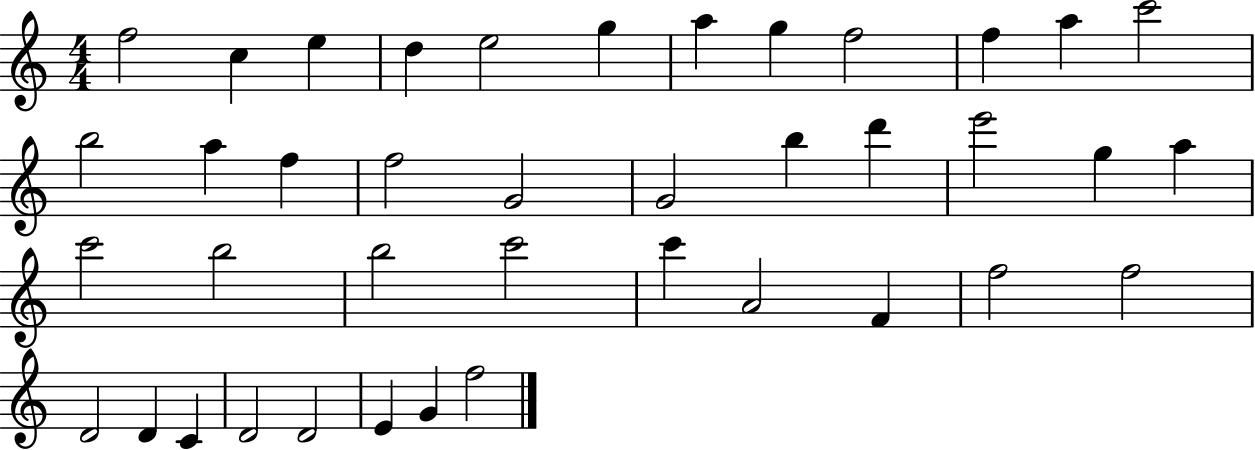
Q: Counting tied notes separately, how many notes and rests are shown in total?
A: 40